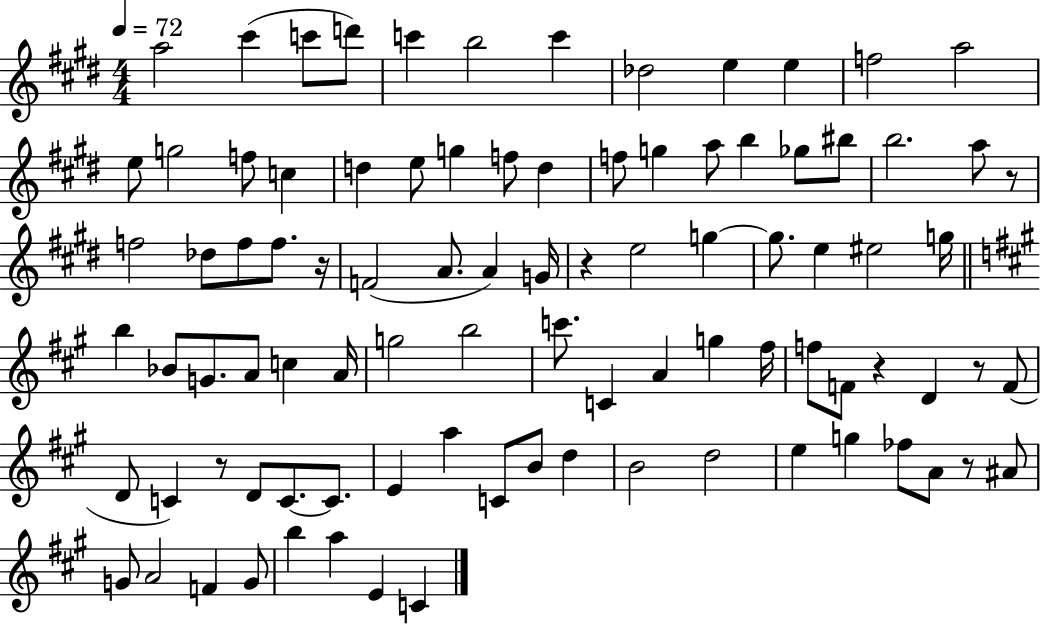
{
  \clef treble
  \numericTimeSignature
  \time 4/4
  \key e \major
  \tempo 4 = 72
  a''2 cis'''4( c'''8 d'''8) | c'''4 b''2 c'''4 | des''2 e''4 e''4 | f''2 a''2 | \break e''8 g''2 f''8 c''4 | d''4 e''8 g''4 f''8 d''4 | f''8 g''4 a''8 b''4 ges''8 bis''8 | b''2. a''8 r8 | \break f''2 des''8 f''8 f''8. r16 | f'2( a'8. a'4) g'16 | r4 e''2 g''4~ | g''8. e''4 eis''2 g''16 | \break \bar "||" \break \key a \major b''4 bes'8 g'8. a'8 c''4 a'16 | g''2 b''2 | c'''8. c'4 a'4 g''4 fis''16 | f''8 f'8 r4 d'4 r8 f'8( | \break d'8 c'4) r8 d'8 c'8.~ c'8. | e'4 a''4 c'8 b'8 d''4 | b'2 d''2 | e''4 g''4 fes''8 a'8 r8 ais'8 | \break g'8 a'2 f'4 g'8 | b''4 a''4 e'4 c'4 | \bar "|."
}